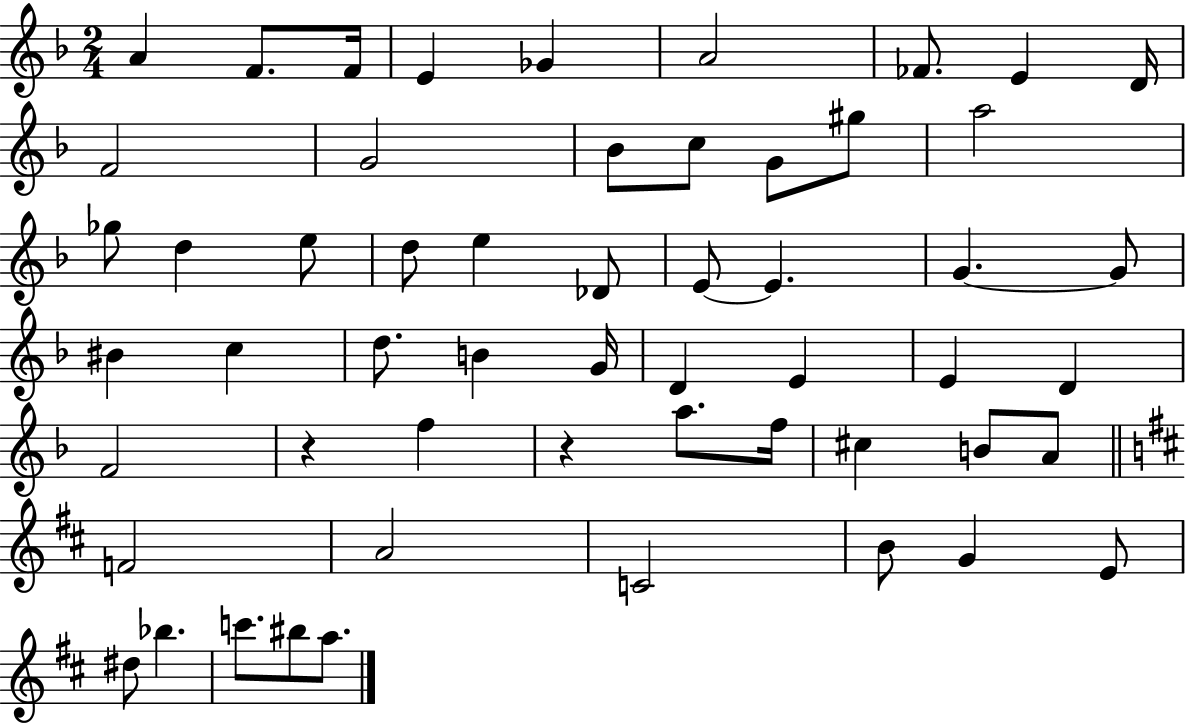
A4/q F4/e. F4/s E4/q Gb4/q A4/h Fb4/e. E4/q D4/s F4/h G4/h Bb4/e C5/e G4/e G#5/e A5/h Gb5/e D5/q E5/e D5/e E5/q Db4/e E4/e E4/q. G4/q. G4/e B#4/q C5/q D5/e. B4/q G4/s D4/q E4/q E4/q D4/q F4/h R/q F5/q R/q A5/e. F5/s C#5/q B4/e A4/e F4/h A4/h C4/h B4/e G4/q E4/e D#5/e Bb5/q. C6/e. B#5/e A5/e.